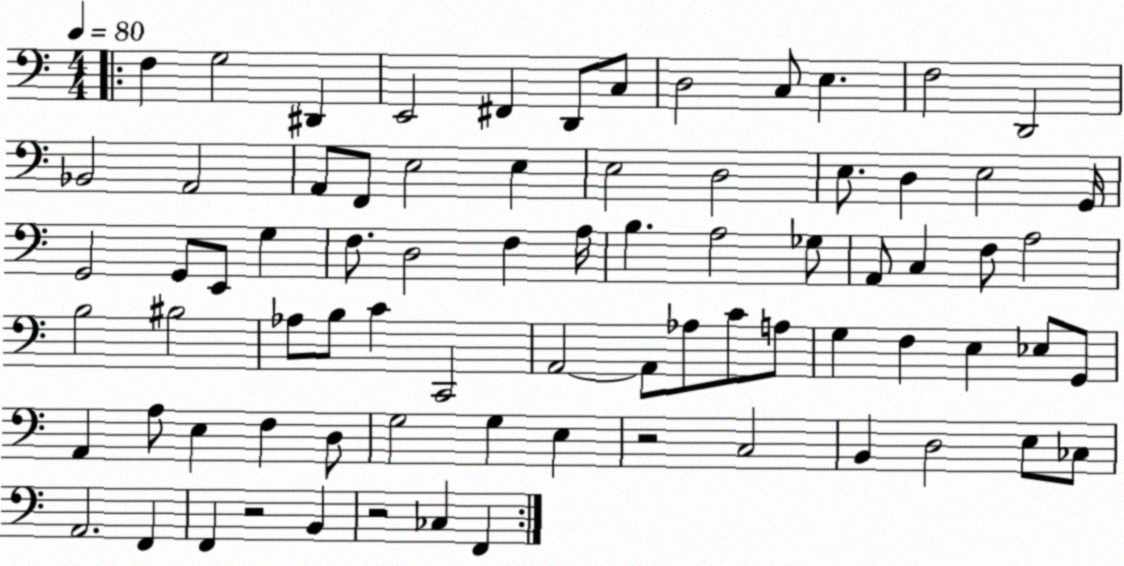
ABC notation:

X:1
T:
M:4/4
L:1/8
Q:1/4=80
K:C clef=bass
|: F,2 G,4 ^D,,2 | E,,4 ^F,,2 D,, C, | D,4 C, E,3 | F,4 D,,4 |
_B,,4 A,,4 | A,, F,, E,4 E,2 | E,4 D,4 | E,3/2 D,2 E,4 G,,/2 |
G,,4 G,, E,, G,2 | F,3/2 D,4 F,2 A,/2 | B,3 A,4 _G, | A,, C,2 F, A,4 |
B,4 ^B,4 | _A, B, C2 C,,4 | A,,4- A,, _A, C =A, | G,2 F,2 E,2 _E, G,, |
A,,2 A, E,2 F,2 D, | G,4 G,2 E,2 | z4 C,4 | B,,2 D,4 E, _C, |
A,,6 F,,2 | F,,2 z4 B,,2 | z4 _C,2 F,,2 :|